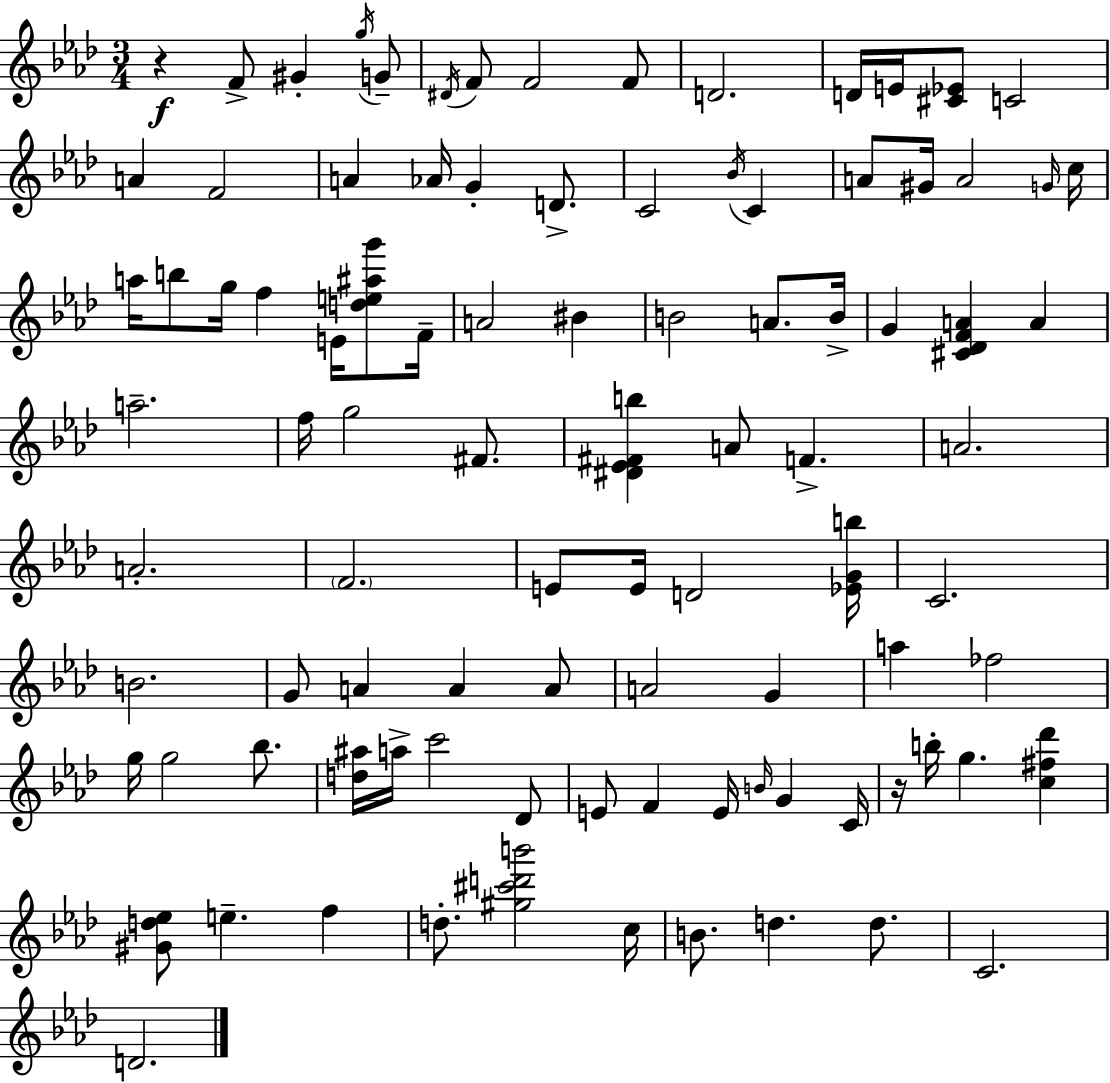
R/q F4/e G#4/q {G5/s} G4/e {D#4/s} F4/e F4/h F4/e D4/h. D4/s E4/s [C#4,Eb4]/e C4/h A4/q F4/h A4/q Ab4/s G4/q D4/e. C4/h {Bb4/s} C4/q A4/e G#4/s A4/h {G4/s} C5/s A5/s B5/e G5/s F5/q E4/s [D5,E5,A#5,G6]/e F4/s A4/h B#4/q B4/h A4/e. B4/s G4/q [C#4,Db4,F4,A4]/q A4/q A5/h. F5/s G5/h F#4/e. [D#4,Eb4,F#4,B5]/q A4/e F4/q. A4/h. A4/h. F4/h. E4/e E4/s D4/h [Eb4,G4,B5]/s C4/h. B4/h. G4/e A4/q A4/q A4/e A4/h G4/q A5/q Fb5/h G5/s G5/h Bb5/e. [D5,A#5]/s A5/s C6/h Db4/e E4/e F4/q E4/s {B4/s} G4/q C4/s R/s B5/s G5/q. [C5,F#5,Db6]/q [G#4,D5,Eb5]/e E5/q. F5/q D5/e. [G#5,C#6,D6,B6]/h C5/s B4/e. D5/q. D5/e. C4/h. D4/h.